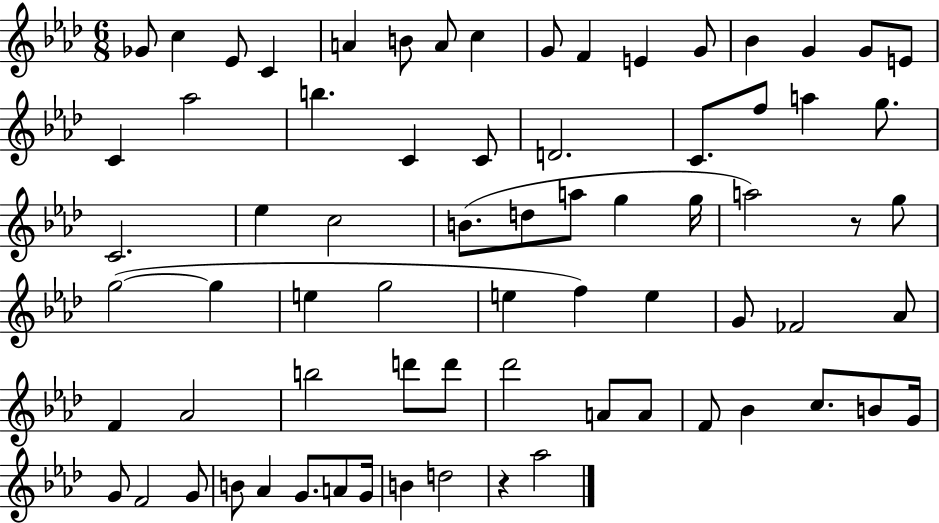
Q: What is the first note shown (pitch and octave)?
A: Gb4